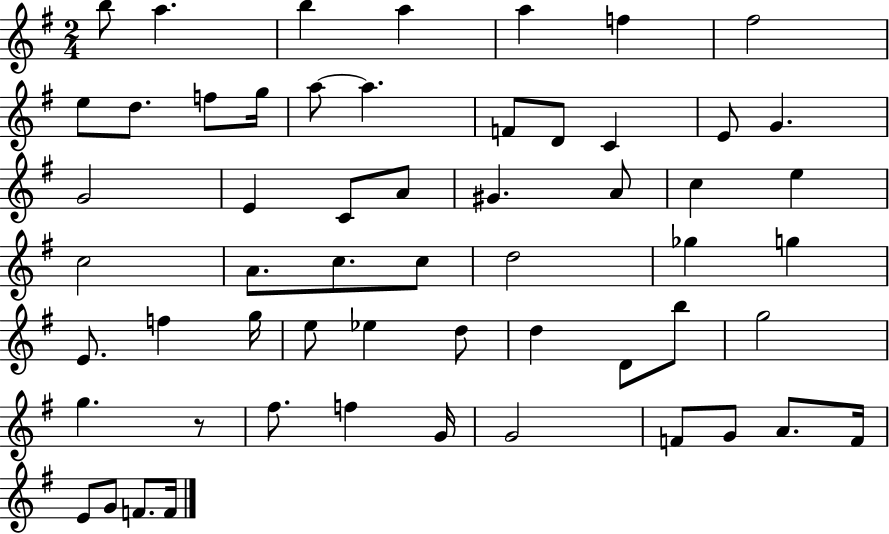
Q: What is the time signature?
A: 2/4